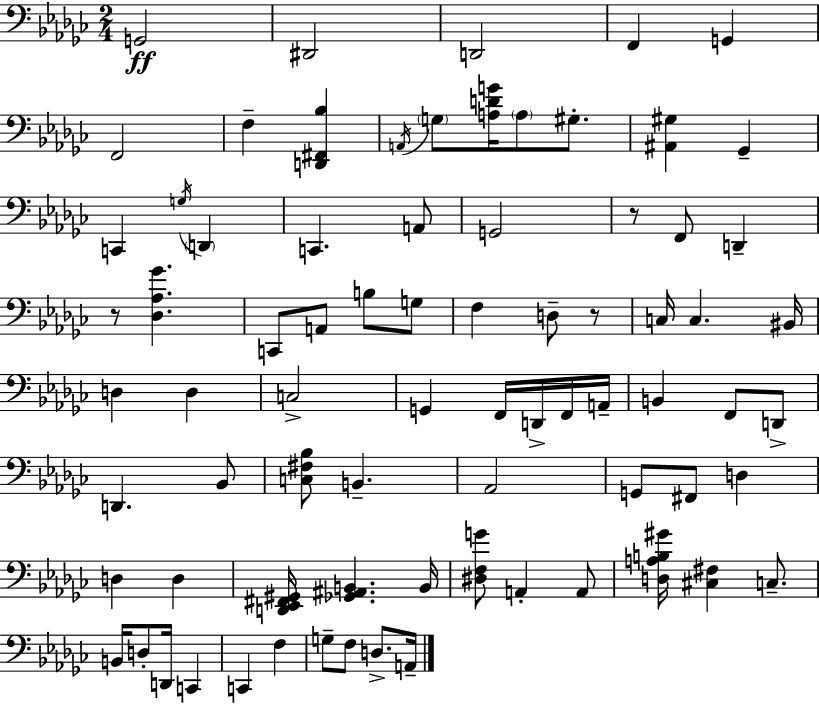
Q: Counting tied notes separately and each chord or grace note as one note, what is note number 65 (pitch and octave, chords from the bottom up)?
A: D3